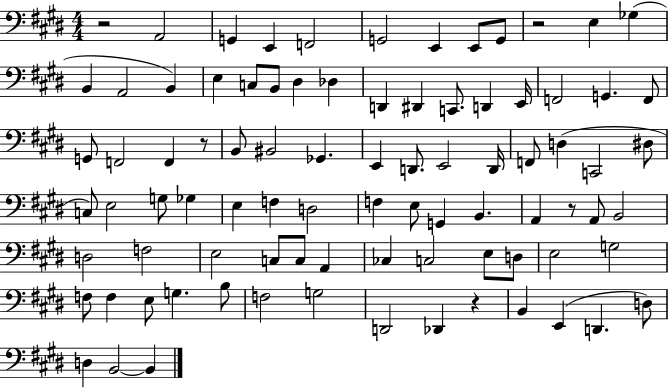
R/h A2/h G2/q E2/q F2/h G2/h E2/q E2/e G2/e R/h E3/q Gb3/q B2/q A2/h B2/q E3/q C3/e B2/e D#3/q Db3/q D2/q D#2/q C2/e. D2/q E2/s F2/h G2/q. F2/e G2/e F2/h F2/q R/e B2/e B#2/h Gb2/q. E2/q D2/e. E2/h D2/s F2/e D3/q C2/h D#3/e C3/e E3/h G3/e Gb3/q E3/q F3/q D3/h F3/q E3/e G2/q B2/q. A2/q R/e A2/e B2/h D3/h F3/h E3/h C3/e C3/e A2/q Cb3/q C3/h E3/e D3/e E3/h G3/h F3/e F3/q E3/e G3/q. B3/e F3/h G3/h D2/h Db2/q R/q B2/q E2/q D2/q. D3/e D3/q B2/h B2/q